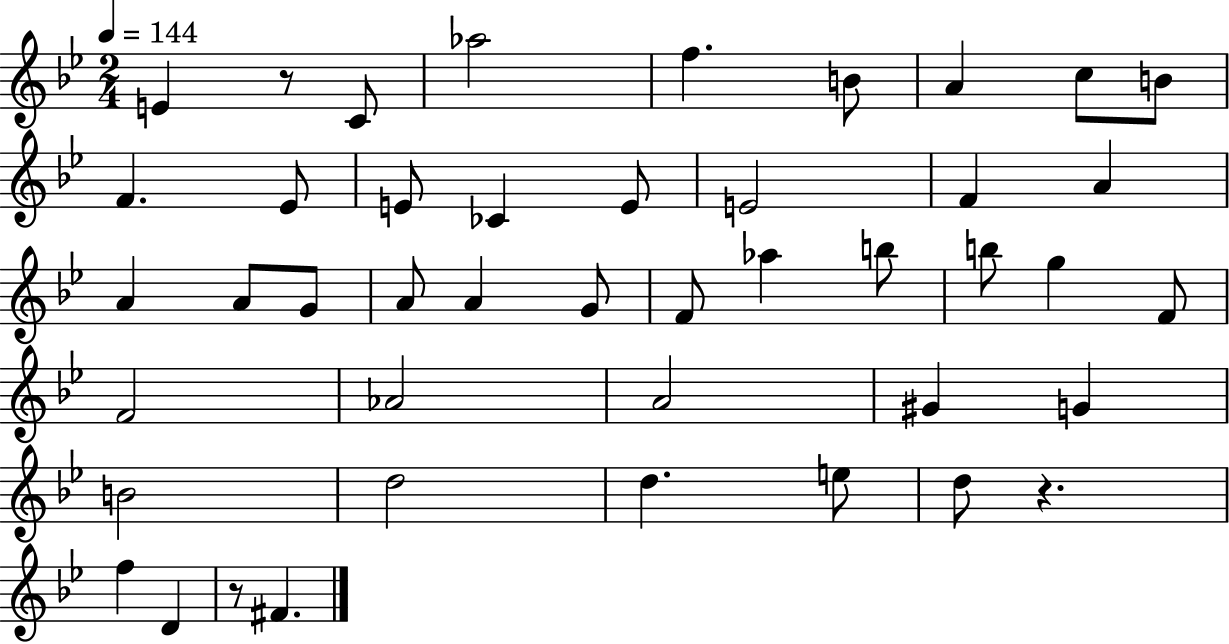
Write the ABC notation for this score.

X:1
T:
M:2/4
L:1/8
Q:1/4=144
K:Bb
=E2 z C | _a4 | f3 =B | A2 c =B |
F3 E | =E _C2 =E | =E4 | F2 A2 |
A2 A G | A A2 G | F _a2 =b | =b g2 F |
F4 | _A4 | A4 | ^G2 =G2 |
=B4 | d4 | d3 =e | d z3 |
f2 D2 | z ^F3 |]